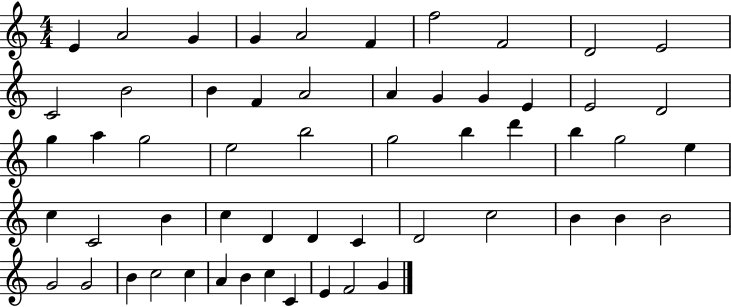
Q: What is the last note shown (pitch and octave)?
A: G4